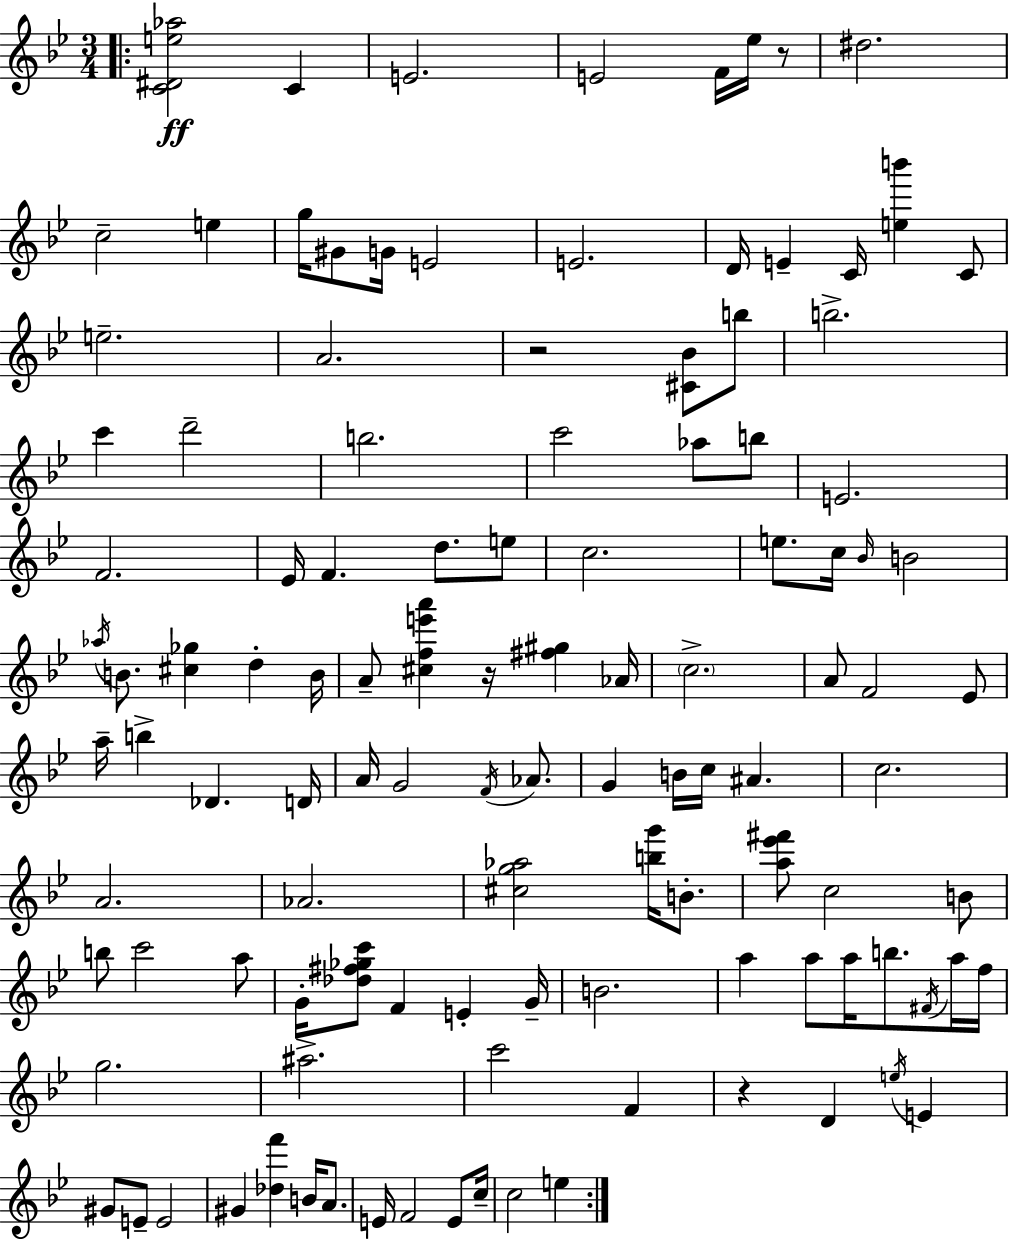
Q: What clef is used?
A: treble